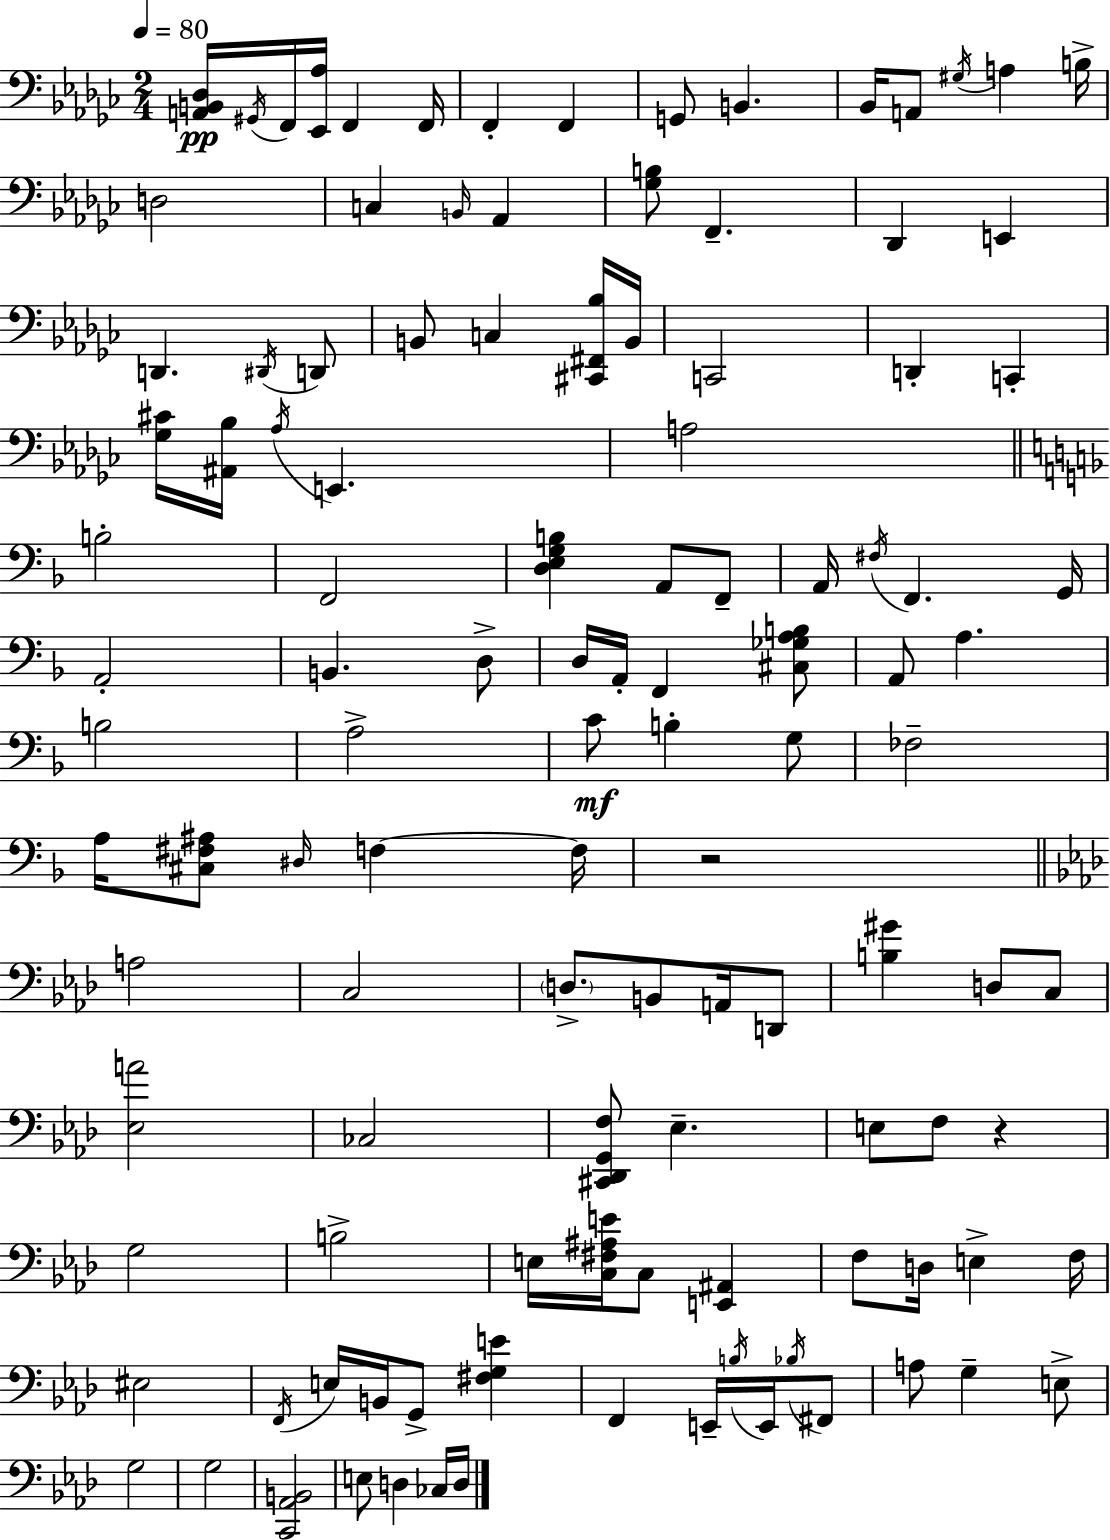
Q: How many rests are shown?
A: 2